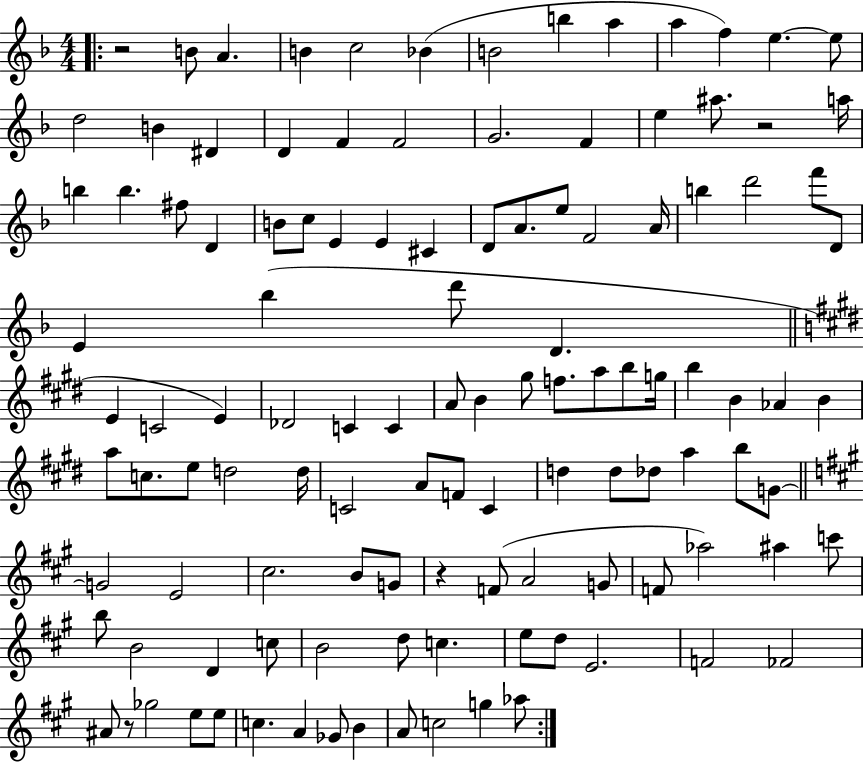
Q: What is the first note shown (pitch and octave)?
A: B4